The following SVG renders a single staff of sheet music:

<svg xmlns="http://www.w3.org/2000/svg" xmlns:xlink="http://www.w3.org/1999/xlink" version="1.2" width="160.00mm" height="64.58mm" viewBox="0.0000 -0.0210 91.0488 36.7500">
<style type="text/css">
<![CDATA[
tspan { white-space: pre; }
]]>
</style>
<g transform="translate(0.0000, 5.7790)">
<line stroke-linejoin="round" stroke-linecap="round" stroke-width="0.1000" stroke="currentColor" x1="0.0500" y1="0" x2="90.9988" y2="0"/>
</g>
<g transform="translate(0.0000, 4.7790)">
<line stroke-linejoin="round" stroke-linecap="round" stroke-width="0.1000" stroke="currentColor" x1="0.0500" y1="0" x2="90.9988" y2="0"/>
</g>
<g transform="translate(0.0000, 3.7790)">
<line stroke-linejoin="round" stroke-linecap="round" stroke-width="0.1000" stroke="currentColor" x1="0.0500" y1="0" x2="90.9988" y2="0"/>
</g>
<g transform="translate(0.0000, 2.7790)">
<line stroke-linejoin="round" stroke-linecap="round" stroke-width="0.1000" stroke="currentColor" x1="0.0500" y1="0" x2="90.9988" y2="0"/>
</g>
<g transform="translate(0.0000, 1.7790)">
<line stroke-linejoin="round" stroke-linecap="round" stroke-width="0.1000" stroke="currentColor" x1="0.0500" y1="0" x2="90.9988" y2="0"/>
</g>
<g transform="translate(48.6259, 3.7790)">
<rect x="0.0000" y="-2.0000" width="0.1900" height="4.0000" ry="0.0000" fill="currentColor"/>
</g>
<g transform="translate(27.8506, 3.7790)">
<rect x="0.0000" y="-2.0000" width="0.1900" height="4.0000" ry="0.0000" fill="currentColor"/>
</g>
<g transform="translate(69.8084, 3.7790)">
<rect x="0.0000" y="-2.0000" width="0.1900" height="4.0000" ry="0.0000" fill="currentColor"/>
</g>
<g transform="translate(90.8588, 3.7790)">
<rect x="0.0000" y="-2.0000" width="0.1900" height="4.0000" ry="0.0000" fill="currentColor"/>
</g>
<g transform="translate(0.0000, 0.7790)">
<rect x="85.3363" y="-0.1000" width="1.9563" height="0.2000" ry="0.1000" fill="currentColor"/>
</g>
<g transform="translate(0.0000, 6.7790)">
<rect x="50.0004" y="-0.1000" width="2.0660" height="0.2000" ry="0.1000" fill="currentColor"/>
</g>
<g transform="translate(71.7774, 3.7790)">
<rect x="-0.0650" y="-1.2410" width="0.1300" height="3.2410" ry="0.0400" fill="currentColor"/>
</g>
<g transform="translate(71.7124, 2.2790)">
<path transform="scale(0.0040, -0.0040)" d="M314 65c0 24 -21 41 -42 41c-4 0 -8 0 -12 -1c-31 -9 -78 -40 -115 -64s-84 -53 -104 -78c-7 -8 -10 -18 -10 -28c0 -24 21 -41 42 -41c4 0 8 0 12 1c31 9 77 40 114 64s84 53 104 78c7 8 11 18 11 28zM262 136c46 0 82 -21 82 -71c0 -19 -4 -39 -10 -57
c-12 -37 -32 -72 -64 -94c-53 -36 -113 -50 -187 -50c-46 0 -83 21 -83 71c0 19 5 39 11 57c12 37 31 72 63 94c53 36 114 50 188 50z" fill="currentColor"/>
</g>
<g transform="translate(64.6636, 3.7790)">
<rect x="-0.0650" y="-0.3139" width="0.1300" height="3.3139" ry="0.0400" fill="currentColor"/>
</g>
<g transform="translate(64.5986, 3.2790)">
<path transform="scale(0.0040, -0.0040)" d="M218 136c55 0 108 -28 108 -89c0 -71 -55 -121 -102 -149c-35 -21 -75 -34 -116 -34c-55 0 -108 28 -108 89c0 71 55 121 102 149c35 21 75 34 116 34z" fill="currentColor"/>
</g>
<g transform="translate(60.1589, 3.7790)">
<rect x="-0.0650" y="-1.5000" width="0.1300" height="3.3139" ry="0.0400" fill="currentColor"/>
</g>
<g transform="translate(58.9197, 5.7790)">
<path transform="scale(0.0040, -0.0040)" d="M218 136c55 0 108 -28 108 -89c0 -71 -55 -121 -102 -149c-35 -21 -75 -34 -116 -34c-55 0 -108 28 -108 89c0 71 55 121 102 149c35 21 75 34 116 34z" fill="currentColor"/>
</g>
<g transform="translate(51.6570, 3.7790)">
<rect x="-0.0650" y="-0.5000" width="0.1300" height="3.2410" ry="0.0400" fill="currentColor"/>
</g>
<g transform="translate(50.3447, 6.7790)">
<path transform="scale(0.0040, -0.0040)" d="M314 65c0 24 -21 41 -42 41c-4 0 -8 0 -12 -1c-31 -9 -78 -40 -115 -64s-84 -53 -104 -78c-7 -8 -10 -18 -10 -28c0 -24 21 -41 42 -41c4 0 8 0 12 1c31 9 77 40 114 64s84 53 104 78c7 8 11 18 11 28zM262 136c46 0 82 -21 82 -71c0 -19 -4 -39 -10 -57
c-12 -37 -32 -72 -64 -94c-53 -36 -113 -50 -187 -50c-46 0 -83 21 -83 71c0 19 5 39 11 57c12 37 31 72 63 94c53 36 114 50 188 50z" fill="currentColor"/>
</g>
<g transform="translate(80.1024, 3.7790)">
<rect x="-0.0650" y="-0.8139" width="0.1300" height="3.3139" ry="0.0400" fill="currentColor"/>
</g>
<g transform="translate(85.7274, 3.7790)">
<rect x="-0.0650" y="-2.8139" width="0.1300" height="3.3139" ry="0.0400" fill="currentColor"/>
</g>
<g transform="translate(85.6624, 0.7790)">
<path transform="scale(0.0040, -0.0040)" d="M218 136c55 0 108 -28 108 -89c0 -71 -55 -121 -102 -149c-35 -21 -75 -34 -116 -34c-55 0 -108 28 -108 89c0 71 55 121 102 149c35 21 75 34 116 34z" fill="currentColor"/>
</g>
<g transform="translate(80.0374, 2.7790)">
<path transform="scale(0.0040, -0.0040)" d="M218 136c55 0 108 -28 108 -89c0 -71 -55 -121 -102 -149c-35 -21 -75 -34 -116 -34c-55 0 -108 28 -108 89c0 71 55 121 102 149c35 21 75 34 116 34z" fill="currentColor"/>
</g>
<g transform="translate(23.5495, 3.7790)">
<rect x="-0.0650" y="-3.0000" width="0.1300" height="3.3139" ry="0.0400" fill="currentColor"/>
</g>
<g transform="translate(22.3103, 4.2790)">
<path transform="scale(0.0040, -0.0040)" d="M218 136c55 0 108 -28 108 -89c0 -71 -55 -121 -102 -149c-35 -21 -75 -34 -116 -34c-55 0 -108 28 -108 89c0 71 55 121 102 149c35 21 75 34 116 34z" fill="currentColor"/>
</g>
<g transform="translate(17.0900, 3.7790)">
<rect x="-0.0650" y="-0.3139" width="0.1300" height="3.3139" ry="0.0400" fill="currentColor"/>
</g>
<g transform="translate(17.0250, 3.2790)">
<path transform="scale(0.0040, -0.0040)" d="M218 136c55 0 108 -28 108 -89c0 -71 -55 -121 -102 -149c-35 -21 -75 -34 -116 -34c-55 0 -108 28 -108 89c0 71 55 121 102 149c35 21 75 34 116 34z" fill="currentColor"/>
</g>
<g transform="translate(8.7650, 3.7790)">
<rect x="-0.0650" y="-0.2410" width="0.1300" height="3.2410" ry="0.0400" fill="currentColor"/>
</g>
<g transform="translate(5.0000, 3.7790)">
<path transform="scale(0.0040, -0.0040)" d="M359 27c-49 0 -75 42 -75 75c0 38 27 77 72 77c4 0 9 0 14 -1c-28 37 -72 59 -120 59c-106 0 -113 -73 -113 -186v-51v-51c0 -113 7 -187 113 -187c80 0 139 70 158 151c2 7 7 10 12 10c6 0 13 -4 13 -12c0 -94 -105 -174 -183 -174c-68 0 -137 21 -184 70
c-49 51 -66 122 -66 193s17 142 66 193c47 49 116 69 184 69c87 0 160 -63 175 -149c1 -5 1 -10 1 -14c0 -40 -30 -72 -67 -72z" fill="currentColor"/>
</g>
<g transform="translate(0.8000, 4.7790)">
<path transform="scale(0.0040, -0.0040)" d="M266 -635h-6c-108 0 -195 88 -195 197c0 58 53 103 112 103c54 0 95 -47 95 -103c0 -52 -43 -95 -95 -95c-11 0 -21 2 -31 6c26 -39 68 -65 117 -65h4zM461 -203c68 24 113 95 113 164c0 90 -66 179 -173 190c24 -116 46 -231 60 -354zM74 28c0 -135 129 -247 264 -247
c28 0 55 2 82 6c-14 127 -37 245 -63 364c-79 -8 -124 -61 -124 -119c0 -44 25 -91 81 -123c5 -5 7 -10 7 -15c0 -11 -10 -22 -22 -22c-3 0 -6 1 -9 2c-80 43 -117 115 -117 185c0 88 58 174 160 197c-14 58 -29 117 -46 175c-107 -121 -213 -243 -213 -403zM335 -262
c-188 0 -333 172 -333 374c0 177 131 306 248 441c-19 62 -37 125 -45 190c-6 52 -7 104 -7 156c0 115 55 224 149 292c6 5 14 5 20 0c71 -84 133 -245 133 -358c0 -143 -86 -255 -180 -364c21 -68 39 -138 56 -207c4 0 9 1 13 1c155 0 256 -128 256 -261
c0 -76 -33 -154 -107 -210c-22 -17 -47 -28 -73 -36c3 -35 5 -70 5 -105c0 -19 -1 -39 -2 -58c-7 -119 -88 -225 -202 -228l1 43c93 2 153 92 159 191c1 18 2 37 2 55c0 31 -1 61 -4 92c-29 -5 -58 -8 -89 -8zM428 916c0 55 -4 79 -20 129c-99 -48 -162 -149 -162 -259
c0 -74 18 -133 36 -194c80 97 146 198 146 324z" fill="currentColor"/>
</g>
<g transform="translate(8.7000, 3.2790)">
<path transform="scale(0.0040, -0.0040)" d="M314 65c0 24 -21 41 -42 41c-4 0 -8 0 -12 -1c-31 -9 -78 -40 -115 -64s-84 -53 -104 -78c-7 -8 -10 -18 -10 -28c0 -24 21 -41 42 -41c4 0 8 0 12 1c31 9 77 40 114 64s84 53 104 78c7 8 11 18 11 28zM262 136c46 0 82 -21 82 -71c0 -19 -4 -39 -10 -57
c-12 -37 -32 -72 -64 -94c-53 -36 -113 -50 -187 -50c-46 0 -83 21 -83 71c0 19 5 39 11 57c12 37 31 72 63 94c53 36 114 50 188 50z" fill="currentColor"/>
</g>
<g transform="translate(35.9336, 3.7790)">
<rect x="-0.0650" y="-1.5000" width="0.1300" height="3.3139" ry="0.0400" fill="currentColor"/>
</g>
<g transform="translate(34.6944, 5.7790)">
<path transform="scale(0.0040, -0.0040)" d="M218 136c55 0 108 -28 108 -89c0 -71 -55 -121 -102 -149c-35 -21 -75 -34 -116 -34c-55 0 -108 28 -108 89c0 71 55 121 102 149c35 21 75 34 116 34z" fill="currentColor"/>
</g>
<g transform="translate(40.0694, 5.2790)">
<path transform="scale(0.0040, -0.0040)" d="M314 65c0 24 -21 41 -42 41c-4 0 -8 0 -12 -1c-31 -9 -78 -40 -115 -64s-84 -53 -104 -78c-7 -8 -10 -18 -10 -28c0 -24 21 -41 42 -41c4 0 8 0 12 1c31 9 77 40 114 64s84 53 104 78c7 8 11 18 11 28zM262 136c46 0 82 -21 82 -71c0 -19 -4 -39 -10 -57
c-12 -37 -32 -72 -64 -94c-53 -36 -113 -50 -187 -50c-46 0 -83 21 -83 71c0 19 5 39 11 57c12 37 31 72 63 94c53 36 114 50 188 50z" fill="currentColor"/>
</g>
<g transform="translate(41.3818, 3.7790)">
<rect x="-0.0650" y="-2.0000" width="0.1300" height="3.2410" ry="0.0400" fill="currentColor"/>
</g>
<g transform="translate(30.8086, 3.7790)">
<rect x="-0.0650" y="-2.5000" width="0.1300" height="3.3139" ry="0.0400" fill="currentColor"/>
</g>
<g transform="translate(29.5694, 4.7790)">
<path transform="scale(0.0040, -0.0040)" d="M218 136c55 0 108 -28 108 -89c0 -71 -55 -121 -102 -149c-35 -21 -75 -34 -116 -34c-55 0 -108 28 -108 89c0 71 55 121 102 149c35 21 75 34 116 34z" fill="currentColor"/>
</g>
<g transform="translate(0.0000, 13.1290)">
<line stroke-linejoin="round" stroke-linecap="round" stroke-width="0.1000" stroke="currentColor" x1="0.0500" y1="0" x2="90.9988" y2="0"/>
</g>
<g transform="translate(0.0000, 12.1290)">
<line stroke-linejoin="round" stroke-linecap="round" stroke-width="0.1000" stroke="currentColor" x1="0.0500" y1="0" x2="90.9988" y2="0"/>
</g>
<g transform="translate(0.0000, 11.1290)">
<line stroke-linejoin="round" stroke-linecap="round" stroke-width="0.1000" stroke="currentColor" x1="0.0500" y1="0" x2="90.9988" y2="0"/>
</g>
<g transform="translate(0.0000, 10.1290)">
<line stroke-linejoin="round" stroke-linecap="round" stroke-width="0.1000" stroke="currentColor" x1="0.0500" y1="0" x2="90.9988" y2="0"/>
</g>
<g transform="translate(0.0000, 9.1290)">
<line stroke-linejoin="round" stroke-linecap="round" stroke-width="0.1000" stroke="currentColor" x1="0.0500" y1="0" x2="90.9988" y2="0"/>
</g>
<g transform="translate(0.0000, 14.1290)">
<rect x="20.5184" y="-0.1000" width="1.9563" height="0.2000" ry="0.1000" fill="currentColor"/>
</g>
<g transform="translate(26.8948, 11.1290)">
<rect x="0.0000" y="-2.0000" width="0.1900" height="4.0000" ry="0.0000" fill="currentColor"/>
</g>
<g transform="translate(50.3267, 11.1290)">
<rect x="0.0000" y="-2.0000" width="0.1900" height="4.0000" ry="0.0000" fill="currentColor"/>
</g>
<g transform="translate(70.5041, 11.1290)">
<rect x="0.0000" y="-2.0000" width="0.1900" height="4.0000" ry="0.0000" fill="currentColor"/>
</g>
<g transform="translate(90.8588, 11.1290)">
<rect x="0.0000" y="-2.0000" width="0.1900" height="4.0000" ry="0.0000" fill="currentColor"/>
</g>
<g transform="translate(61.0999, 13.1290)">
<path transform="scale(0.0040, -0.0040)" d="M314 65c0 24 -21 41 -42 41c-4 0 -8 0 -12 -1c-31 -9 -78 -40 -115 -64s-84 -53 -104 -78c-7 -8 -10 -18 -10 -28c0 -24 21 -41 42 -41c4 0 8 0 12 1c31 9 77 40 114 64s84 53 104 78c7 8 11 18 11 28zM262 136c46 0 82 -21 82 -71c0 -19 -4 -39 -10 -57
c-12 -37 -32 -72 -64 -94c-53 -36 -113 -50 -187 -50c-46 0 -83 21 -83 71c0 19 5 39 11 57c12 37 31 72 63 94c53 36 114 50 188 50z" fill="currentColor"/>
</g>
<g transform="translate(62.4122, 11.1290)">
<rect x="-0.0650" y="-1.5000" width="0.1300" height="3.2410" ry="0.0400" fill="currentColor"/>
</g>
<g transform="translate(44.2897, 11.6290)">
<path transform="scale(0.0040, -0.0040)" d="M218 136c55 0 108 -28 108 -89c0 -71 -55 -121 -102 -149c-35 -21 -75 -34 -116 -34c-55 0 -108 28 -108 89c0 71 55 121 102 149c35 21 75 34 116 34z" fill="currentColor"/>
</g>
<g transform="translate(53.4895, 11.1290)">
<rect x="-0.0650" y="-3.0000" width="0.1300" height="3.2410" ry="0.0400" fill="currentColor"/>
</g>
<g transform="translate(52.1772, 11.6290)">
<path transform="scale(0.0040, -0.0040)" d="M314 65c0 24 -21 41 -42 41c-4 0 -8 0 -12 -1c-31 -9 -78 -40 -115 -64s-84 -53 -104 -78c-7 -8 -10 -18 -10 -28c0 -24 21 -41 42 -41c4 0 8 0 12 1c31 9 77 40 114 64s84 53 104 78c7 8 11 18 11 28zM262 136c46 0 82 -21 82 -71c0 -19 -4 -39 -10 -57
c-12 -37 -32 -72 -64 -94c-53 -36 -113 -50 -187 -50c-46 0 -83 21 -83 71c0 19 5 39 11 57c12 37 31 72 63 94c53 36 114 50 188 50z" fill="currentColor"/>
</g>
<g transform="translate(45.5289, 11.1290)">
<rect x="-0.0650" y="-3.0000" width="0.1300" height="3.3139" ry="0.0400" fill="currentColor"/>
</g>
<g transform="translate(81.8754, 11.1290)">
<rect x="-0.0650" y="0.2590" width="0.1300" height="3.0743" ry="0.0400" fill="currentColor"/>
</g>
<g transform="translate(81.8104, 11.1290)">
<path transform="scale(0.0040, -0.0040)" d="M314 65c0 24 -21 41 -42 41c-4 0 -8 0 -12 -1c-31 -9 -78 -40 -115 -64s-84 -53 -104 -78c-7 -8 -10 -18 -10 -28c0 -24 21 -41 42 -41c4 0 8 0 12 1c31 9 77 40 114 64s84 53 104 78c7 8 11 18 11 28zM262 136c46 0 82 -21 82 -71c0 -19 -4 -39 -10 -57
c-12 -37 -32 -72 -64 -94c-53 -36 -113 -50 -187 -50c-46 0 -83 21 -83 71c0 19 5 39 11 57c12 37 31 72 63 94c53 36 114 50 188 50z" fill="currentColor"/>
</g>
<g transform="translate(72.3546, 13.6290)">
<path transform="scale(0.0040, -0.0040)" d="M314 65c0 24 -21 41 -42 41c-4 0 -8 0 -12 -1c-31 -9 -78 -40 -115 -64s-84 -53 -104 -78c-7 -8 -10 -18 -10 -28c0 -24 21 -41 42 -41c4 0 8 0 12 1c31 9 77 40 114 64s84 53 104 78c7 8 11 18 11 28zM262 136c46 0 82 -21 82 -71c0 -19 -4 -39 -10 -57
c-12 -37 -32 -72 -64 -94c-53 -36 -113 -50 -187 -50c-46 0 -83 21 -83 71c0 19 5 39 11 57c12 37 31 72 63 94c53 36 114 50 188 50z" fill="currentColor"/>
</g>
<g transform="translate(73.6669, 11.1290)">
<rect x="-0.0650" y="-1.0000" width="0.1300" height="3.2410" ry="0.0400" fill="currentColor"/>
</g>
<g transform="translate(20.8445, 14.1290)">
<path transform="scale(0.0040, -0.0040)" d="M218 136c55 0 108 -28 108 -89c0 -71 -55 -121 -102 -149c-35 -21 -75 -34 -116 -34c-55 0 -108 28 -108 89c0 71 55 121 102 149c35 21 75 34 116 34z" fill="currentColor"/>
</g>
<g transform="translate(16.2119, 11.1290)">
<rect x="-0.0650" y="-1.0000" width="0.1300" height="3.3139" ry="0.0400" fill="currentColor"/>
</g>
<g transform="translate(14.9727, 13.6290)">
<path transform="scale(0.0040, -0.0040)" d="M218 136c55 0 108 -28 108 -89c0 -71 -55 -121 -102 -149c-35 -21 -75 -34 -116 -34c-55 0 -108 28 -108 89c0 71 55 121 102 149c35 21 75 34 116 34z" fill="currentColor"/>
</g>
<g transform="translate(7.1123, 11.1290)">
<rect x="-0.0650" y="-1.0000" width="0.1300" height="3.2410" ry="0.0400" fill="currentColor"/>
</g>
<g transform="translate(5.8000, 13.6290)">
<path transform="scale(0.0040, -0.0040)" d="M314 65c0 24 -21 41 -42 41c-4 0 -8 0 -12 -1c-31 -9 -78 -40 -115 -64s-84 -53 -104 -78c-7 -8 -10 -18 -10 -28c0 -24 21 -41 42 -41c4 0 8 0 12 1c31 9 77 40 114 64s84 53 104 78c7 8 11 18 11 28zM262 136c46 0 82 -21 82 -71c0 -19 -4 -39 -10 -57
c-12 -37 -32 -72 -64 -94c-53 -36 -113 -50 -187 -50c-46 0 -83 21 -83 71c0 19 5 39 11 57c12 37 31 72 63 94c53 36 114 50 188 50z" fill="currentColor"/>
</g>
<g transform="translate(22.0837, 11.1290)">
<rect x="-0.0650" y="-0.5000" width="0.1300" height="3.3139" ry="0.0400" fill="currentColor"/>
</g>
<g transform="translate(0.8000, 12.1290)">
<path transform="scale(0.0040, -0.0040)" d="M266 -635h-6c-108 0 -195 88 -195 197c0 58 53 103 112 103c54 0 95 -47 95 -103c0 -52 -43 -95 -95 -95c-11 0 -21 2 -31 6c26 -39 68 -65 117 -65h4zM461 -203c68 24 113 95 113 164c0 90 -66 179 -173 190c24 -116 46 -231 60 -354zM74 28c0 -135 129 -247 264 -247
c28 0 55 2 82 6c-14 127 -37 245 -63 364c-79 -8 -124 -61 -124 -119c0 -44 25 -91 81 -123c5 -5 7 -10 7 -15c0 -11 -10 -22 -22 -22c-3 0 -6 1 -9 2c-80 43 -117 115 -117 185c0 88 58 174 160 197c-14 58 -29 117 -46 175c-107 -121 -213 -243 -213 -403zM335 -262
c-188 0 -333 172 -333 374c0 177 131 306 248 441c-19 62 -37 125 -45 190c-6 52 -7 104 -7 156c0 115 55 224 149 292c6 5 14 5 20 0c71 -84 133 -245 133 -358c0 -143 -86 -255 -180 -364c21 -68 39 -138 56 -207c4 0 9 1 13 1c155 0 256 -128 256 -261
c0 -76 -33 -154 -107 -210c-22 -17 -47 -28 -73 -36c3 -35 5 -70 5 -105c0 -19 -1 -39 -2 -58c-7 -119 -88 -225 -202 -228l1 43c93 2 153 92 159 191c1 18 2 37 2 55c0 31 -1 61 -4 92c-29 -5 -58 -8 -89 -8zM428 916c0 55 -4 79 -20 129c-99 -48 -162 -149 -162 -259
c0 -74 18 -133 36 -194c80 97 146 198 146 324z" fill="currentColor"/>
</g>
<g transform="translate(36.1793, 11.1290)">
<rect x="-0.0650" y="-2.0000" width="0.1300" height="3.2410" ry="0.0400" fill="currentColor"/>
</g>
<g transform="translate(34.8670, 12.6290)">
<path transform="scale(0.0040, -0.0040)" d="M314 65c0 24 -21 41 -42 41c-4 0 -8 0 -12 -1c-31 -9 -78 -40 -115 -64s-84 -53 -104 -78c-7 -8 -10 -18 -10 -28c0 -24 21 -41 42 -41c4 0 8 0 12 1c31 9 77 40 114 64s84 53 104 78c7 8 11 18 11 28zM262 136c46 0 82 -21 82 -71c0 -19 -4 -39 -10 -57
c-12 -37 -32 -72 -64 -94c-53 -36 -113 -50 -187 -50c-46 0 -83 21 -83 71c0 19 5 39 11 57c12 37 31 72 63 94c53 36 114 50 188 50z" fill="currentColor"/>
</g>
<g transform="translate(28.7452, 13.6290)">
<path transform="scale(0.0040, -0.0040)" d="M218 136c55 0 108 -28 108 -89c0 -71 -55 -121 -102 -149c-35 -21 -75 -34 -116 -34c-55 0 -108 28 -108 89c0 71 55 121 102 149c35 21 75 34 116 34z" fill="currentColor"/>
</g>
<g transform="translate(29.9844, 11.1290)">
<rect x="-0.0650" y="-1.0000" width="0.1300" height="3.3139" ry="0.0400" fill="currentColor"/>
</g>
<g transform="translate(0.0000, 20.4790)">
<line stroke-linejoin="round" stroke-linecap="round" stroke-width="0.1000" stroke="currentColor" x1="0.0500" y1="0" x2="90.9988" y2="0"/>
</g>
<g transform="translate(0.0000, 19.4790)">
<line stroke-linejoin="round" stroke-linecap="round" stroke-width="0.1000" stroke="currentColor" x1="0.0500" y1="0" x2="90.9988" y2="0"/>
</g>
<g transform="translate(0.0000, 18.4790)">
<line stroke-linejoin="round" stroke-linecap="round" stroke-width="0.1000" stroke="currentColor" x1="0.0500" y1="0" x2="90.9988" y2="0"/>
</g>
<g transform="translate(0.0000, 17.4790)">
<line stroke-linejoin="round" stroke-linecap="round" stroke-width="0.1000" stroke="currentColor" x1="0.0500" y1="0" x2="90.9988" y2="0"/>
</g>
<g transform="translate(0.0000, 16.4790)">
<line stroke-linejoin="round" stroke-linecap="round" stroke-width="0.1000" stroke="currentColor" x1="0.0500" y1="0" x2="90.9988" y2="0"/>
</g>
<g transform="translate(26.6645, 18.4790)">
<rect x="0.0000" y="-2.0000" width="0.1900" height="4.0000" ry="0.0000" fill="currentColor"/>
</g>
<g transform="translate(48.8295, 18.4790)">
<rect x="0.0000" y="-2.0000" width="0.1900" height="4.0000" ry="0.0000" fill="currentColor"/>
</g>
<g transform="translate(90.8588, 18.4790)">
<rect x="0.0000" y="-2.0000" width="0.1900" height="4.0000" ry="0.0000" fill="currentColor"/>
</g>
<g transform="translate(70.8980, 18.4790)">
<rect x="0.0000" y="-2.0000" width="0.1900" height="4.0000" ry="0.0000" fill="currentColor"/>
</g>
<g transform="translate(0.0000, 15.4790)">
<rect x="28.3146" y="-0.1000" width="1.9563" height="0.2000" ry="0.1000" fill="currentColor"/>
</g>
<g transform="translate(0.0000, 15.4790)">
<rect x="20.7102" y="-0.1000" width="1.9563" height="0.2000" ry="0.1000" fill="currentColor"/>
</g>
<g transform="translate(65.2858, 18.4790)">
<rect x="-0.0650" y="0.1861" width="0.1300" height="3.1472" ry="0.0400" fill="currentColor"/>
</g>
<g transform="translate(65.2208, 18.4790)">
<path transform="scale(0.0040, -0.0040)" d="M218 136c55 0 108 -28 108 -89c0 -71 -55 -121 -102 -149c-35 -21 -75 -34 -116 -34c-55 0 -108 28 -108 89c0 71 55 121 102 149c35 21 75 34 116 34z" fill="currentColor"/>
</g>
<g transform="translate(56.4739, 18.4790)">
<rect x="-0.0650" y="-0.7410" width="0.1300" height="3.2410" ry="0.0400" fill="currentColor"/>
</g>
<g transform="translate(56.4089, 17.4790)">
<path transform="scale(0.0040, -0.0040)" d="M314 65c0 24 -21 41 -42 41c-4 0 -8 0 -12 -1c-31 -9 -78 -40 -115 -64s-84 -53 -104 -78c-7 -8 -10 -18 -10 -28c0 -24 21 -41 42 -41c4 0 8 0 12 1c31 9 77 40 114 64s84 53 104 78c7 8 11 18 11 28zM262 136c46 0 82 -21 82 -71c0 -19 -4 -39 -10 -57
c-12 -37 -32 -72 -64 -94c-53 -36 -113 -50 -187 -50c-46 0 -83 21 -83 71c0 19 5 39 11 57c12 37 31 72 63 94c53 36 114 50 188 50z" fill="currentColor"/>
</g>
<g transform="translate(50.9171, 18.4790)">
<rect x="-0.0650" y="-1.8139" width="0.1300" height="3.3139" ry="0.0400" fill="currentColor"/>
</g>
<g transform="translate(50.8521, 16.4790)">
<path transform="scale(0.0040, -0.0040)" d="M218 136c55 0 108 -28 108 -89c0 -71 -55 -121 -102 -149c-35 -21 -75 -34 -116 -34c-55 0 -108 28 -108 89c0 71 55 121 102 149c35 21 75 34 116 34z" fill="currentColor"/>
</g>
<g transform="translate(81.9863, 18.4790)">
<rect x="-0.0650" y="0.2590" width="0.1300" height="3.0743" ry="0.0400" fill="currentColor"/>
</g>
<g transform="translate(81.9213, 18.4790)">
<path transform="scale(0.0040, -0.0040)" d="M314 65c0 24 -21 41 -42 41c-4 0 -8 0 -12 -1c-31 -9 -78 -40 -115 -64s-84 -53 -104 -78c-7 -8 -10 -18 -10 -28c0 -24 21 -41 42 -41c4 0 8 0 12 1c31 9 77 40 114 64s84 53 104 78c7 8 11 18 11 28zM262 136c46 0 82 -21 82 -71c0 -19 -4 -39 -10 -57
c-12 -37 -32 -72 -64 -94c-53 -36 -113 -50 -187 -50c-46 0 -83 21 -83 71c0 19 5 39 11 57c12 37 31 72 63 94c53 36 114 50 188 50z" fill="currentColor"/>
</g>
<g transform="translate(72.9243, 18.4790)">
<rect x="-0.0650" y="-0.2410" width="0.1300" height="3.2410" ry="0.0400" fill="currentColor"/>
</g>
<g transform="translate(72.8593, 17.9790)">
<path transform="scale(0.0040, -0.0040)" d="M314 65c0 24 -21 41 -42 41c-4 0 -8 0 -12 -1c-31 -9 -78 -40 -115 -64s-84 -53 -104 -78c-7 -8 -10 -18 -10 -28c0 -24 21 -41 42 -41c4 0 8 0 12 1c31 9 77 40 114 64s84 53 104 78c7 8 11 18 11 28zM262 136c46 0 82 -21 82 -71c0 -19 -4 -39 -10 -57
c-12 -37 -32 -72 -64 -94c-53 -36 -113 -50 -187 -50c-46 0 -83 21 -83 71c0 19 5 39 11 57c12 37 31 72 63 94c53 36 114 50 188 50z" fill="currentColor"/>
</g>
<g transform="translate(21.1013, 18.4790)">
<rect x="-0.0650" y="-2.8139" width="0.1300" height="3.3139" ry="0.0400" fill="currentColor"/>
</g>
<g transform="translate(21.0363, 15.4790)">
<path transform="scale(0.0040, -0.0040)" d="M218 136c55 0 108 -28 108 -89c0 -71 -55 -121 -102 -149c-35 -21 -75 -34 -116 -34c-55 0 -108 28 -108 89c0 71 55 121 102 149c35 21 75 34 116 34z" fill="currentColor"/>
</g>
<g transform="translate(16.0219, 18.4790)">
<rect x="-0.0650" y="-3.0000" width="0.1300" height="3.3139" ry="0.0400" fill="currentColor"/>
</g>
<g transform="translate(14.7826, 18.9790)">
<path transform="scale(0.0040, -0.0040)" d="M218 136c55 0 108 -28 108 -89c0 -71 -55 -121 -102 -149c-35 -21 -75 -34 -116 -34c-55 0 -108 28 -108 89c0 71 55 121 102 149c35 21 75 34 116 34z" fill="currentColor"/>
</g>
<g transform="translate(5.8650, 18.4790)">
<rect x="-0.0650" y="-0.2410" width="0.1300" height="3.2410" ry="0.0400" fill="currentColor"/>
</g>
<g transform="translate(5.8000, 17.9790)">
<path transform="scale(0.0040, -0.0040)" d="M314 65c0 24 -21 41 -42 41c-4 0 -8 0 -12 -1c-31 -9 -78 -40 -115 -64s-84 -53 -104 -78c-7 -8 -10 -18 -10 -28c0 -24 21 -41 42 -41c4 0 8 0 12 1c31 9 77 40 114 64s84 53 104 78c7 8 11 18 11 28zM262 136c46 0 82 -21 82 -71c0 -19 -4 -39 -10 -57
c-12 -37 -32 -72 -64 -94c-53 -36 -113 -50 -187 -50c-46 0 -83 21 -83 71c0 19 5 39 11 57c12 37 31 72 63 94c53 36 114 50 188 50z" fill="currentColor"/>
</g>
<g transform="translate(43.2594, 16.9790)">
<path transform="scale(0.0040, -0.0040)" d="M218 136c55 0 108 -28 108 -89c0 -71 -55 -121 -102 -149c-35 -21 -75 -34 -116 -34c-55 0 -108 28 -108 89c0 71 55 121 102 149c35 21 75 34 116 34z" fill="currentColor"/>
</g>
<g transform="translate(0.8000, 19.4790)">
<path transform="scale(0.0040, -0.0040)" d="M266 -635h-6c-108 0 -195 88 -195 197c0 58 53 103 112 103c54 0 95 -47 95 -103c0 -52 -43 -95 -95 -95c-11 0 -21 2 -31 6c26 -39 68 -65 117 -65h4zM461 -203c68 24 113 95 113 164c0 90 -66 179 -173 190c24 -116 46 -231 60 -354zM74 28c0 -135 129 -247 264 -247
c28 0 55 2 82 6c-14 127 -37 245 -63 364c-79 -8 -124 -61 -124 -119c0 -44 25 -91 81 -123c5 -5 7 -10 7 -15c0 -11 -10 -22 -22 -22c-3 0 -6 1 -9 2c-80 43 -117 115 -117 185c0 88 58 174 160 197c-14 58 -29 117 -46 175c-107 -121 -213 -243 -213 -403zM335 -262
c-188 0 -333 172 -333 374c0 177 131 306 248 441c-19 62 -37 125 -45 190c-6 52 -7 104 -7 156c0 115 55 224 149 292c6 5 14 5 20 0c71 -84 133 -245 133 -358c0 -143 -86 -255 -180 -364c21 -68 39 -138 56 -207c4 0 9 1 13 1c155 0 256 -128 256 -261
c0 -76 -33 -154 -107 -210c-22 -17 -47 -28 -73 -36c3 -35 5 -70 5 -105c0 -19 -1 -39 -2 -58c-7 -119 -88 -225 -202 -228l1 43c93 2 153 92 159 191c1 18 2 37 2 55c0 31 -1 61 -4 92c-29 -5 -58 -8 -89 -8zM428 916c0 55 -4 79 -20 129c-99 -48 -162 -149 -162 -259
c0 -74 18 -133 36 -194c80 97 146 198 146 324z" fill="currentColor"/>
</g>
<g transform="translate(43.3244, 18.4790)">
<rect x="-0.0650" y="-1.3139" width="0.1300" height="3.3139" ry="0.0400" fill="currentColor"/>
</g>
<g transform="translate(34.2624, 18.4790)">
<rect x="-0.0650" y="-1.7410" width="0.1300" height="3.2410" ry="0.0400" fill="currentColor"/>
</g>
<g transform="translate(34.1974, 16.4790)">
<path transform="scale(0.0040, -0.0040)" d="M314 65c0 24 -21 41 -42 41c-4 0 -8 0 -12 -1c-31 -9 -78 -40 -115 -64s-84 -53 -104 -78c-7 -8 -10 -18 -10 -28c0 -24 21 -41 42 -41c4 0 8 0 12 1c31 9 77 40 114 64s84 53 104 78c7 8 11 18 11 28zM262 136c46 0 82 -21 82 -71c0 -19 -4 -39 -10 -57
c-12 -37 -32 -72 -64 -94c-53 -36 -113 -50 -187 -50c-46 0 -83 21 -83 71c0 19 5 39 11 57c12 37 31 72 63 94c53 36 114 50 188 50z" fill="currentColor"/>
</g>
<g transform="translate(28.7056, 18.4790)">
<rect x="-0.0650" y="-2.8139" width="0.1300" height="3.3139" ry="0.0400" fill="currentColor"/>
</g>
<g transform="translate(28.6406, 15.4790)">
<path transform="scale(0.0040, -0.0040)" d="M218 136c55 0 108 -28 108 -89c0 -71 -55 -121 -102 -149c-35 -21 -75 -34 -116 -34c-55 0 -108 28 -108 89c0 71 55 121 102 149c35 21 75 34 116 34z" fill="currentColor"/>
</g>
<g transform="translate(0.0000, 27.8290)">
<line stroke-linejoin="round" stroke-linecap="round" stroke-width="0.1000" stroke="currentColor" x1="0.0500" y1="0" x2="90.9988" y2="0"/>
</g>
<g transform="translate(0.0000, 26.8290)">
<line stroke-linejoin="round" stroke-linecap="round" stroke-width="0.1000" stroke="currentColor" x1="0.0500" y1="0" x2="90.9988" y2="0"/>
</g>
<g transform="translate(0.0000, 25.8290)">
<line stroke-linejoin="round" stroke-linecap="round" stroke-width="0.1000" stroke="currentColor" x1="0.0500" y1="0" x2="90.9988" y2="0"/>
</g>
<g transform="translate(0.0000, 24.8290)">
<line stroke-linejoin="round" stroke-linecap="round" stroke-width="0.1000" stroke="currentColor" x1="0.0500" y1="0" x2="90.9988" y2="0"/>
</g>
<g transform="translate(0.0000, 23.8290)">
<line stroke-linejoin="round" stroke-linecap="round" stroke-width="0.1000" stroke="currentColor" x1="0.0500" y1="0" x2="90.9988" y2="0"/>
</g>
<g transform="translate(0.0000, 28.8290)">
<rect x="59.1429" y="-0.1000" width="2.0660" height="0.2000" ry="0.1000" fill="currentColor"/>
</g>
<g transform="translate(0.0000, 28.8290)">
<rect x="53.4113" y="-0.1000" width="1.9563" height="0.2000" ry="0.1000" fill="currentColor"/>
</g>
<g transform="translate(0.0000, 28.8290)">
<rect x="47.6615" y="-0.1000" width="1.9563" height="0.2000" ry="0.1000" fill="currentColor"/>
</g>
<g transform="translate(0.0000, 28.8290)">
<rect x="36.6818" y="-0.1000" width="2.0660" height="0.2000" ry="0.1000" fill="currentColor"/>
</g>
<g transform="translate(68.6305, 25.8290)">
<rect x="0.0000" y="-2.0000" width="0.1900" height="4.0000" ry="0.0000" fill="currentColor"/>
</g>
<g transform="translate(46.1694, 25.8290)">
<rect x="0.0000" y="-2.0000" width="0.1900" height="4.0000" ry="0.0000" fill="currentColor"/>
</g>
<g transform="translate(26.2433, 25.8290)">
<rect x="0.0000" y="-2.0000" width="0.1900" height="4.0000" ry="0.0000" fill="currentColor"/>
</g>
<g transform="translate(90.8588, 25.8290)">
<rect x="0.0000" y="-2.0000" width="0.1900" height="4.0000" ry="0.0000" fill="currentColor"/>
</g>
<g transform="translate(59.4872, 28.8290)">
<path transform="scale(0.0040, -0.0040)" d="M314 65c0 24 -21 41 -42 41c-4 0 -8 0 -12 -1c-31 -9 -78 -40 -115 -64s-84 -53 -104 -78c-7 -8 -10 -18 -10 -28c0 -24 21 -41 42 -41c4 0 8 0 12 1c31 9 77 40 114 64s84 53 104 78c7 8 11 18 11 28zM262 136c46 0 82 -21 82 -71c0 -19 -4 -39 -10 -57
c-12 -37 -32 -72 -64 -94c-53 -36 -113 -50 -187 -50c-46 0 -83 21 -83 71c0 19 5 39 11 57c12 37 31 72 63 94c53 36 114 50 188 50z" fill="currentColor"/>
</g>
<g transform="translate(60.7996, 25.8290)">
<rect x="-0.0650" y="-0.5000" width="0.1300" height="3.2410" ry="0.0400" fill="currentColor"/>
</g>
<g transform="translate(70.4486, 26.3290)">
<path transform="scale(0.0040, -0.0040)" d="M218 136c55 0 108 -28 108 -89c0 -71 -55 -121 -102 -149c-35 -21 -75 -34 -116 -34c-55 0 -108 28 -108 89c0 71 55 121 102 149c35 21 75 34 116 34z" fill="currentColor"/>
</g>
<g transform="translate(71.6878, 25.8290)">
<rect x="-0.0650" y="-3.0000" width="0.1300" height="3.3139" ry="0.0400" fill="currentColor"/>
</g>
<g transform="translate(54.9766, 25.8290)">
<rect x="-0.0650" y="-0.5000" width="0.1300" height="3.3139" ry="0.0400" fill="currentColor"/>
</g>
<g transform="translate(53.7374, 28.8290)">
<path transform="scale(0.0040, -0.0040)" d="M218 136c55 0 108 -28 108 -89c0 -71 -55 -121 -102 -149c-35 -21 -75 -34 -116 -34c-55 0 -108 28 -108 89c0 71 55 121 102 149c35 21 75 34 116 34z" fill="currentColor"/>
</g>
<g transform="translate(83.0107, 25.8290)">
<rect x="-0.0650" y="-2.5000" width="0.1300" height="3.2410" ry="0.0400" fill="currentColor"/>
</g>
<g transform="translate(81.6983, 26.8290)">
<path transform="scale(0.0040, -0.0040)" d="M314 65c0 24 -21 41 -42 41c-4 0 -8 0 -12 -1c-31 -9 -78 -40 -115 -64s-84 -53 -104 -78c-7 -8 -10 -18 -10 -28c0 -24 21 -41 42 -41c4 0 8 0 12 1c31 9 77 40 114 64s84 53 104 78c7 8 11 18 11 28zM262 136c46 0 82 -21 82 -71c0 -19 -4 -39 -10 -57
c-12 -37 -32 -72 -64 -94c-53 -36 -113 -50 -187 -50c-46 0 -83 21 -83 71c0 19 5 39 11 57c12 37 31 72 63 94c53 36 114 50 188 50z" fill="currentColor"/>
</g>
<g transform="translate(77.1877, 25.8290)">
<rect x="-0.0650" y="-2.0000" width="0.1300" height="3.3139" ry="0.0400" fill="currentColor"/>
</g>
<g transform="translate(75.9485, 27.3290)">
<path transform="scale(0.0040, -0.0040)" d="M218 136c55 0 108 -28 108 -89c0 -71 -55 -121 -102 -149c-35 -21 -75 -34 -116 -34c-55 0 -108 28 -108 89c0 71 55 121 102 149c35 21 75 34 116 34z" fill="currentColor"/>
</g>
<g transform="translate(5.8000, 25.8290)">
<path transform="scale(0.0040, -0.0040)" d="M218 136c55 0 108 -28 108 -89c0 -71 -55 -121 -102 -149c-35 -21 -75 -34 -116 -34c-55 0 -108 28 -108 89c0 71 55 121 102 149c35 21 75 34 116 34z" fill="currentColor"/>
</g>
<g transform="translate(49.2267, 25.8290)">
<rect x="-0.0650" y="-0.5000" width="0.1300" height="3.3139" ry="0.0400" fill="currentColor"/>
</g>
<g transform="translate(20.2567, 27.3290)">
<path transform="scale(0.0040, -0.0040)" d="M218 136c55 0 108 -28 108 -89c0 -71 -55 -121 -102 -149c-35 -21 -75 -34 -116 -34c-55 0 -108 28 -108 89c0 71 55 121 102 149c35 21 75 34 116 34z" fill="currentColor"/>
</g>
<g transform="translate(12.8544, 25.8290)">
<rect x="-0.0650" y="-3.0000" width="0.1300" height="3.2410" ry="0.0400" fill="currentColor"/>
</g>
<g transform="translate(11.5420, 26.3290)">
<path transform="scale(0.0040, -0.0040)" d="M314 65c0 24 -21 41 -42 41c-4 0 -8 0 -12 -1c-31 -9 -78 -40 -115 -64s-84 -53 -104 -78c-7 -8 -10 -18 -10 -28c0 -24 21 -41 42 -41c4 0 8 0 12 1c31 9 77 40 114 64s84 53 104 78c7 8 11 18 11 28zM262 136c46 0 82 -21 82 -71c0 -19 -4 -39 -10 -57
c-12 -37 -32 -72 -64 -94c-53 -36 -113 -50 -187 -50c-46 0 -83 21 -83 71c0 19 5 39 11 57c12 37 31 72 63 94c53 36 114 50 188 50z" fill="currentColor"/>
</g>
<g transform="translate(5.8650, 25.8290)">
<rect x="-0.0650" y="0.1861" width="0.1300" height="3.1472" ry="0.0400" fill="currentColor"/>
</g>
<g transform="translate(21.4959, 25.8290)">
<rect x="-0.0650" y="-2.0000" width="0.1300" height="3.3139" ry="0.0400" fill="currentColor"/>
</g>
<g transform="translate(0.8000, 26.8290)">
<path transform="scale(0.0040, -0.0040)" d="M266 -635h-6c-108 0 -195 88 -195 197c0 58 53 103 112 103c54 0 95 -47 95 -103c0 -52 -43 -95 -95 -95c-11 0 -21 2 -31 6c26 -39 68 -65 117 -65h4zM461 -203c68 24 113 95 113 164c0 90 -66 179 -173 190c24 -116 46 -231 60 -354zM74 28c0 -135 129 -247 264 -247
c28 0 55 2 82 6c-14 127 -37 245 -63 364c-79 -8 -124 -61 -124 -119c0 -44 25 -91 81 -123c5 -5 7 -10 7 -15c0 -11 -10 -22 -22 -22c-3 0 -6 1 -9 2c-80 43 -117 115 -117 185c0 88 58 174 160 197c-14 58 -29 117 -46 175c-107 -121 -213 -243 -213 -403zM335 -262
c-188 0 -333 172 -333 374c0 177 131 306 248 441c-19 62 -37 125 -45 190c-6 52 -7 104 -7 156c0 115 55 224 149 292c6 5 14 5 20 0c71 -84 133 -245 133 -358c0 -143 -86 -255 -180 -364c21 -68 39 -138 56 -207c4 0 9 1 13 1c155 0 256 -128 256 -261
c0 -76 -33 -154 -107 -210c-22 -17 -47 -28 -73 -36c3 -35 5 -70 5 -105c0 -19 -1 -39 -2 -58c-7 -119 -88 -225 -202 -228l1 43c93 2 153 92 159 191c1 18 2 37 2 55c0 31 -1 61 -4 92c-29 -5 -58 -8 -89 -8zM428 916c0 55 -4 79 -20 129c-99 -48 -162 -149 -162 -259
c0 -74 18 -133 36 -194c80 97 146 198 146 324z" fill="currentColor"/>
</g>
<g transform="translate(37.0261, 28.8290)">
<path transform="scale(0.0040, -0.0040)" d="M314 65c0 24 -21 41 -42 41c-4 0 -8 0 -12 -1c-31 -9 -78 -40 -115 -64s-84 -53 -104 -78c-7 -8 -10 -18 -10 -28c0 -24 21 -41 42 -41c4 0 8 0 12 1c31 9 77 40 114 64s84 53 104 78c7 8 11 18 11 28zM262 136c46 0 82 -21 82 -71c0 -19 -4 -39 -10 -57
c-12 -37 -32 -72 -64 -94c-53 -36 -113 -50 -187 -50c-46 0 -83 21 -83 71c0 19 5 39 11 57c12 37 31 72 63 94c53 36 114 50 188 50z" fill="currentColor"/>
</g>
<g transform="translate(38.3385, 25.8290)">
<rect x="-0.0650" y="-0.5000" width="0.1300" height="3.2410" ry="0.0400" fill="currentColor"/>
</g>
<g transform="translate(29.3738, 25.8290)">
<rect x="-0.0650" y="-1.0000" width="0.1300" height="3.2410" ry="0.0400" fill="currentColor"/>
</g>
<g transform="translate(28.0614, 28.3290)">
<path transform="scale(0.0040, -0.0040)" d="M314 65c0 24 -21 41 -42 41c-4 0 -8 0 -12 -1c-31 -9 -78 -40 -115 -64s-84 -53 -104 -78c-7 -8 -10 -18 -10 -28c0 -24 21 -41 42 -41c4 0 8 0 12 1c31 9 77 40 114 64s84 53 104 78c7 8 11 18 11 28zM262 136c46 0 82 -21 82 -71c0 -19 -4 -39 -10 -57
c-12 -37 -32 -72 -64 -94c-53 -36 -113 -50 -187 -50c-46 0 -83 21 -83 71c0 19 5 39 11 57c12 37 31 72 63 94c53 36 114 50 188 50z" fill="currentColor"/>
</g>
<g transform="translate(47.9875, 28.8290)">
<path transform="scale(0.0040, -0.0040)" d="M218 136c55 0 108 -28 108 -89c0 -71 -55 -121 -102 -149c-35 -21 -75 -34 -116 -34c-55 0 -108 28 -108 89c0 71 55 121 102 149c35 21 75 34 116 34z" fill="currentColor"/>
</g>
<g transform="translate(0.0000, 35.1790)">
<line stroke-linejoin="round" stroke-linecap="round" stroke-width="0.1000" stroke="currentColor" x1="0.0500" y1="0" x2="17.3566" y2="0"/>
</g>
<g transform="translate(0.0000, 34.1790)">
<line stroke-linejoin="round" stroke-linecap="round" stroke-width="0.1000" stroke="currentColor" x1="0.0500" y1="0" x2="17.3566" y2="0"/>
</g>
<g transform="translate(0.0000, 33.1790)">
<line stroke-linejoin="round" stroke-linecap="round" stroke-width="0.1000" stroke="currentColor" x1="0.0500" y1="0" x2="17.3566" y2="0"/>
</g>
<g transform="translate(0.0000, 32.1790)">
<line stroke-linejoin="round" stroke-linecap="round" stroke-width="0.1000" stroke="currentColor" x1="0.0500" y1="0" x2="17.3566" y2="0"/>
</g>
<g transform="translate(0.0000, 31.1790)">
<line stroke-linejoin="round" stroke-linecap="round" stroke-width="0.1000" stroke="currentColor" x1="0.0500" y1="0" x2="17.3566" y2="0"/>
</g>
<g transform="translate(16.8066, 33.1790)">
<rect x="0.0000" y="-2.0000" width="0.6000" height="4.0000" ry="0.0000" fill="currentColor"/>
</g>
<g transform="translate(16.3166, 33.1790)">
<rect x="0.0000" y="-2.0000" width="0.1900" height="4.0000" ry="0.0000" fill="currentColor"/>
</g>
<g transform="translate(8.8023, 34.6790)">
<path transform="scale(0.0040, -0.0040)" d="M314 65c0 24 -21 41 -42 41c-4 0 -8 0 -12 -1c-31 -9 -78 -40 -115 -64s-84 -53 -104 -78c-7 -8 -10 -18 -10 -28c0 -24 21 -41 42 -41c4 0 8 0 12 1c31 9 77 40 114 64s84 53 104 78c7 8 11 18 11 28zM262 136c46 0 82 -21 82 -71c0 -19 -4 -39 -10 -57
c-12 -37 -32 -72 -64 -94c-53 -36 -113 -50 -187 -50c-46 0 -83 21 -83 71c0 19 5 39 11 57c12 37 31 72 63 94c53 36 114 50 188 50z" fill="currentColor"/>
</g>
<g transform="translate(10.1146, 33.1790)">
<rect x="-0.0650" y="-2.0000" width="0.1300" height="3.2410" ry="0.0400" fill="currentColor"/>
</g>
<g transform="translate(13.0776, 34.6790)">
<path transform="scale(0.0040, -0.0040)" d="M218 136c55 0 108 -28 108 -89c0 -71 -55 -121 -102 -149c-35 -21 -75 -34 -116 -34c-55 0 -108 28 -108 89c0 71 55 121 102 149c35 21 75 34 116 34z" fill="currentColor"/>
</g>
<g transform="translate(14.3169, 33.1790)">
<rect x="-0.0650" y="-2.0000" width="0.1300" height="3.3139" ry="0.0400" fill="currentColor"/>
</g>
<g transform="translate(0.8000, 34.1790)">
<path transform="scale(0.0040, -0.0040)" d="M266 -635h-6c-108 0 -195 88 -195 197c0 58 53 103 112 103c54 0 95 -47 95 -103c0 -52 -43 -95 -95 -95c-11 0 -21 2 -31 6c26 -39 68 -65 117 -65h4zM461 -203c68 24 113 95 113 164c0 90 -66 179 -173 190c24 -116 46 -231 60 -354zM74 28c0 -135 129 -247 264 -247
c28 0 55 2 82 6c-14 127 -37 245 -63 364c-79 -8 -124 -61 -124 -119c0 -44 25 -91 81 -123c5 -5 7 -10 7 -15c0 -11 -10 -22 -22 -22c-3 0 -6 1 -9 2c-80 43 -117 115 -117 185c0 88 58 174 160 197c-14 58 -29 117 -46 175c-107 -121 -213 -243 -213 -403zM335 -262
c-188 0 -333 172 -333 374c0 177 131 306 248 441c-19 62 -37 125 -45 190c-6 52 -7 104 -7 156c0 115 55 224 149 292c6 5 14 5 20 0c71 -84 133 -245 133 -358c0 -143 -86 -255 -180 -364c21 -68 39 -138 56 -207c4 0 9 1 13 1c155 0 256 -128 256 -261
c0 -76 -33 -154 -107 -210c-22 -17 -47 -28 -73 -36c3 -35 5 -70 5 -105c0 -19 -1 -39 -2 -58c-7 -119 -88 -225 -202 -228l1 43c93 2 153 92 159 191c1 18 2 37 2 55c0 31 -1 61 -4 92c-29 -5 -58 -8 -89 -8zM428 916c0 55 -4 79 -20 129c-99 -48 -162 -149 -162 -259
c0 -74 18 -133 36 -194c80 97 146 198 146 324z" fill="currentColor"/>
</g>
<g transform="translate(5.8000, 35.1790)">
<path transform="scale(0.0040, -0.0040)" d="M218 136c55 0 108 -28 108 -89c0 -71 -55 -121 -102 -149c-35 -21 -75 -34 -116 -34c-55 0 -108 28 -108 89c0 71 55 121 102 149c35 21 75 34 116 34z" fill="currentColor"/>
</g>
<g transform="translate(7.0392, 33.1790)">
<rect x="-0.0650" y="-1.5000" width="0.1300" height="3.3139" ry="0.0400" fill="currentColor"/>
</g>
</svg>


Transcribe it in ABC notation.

X:1
T:
M:C
L:1/8
K:C
c4 c2 A2 | G2 E2 F4 | C4 E2 c2 | e4 d2 a2 |
D4 D2 C2 | D2 F4 A2 | A4 E4 | D4 B4 |
c4 A2 a2 | a2 f4 e2 | f2 d4 B2 | c4 B4 |
B2 A4 F2 | D4 C4 | C2 C2 C4 | A2 F2 G4 |
E2 F4 F2 |]